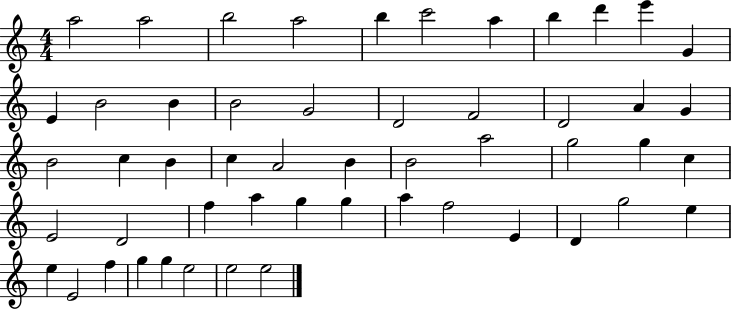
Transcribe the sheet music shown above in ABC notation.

X:1
T:
M:4/4
L:1/8
K:C
a4 a4 | b4 a4 | b2 c'4 a2 | b2 d'2 e'2 G2 |
E2 B4 B2 | B4 G4 | D4 F4 | D4 A2 G2 |
B4 c2 B2 | c2 A4 B2 | B4 a4 | g4 g2 c2 |
E4 D4 | f2 a2 g2 g2 | a2 f4 E2 | D2 g4 e2 |
e2 E4 f2 | g2 g2 e4 | e4 e4 |]